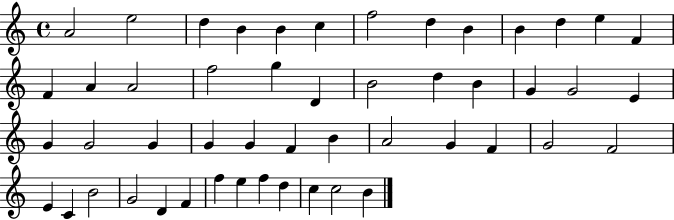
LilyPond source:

{
  \clef treble
  \time 4/4
  \defaultTimeSignature
  \key c \major
  a'2 e''2 | d''4 b'4 b'4 c''4 | f''2 d''4 b'4 | b'4 d''4 e''4 f'4 | \break f'4 a'4 a'2 | f''2 g''4 d'4 | b'2 d''4 b'4 | g'4 g'2 e'4 | \break g'4 g'2 g'4 | g'4 g'4 f'4 b'4 | a'2 g'4 f'4 | g'2 f'2 | \break e'4 c'4 b'2 | g'2 d'4 f'4 | f''4 e''4 f''4 d''4 | c''4 c''2 b'4 | \break \bar "|."
}